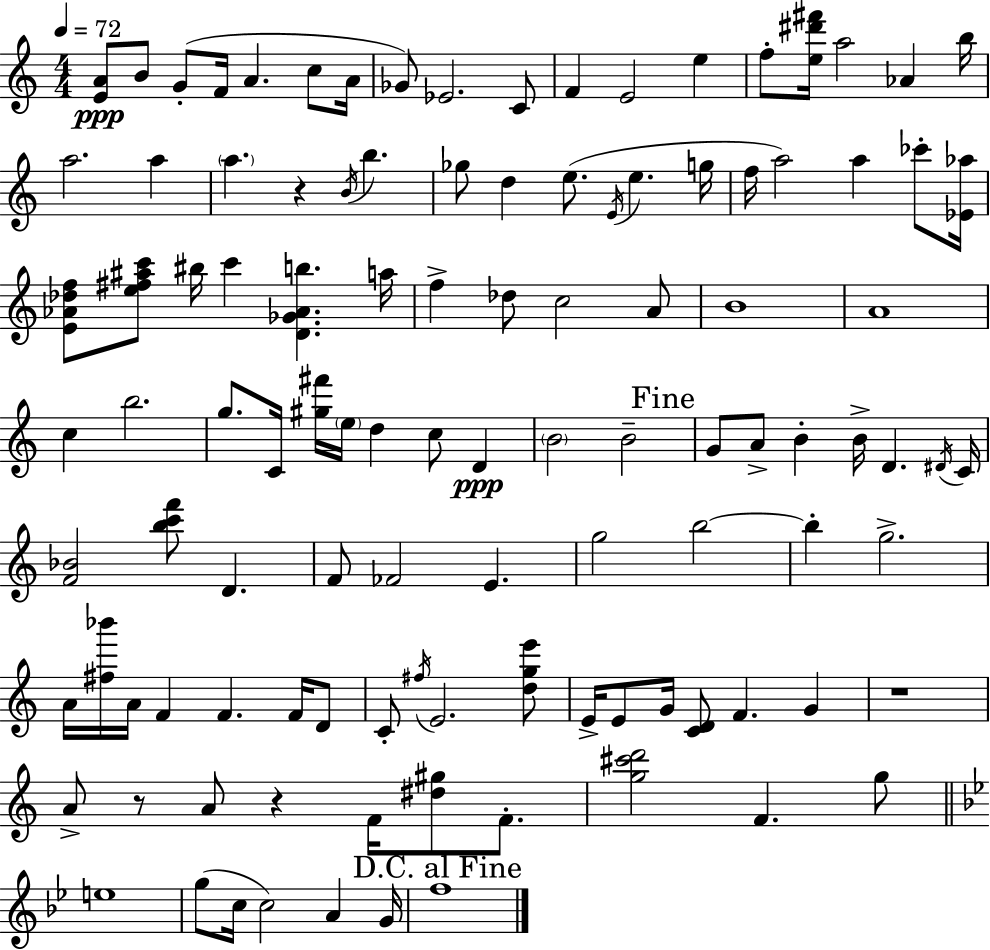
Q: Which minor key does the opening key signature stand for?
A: A minor